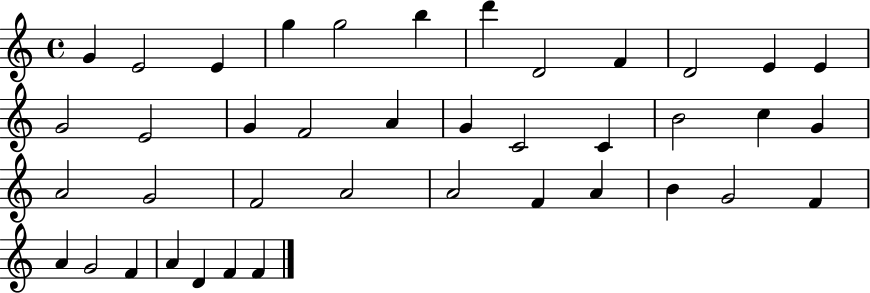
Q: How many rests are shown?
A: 0